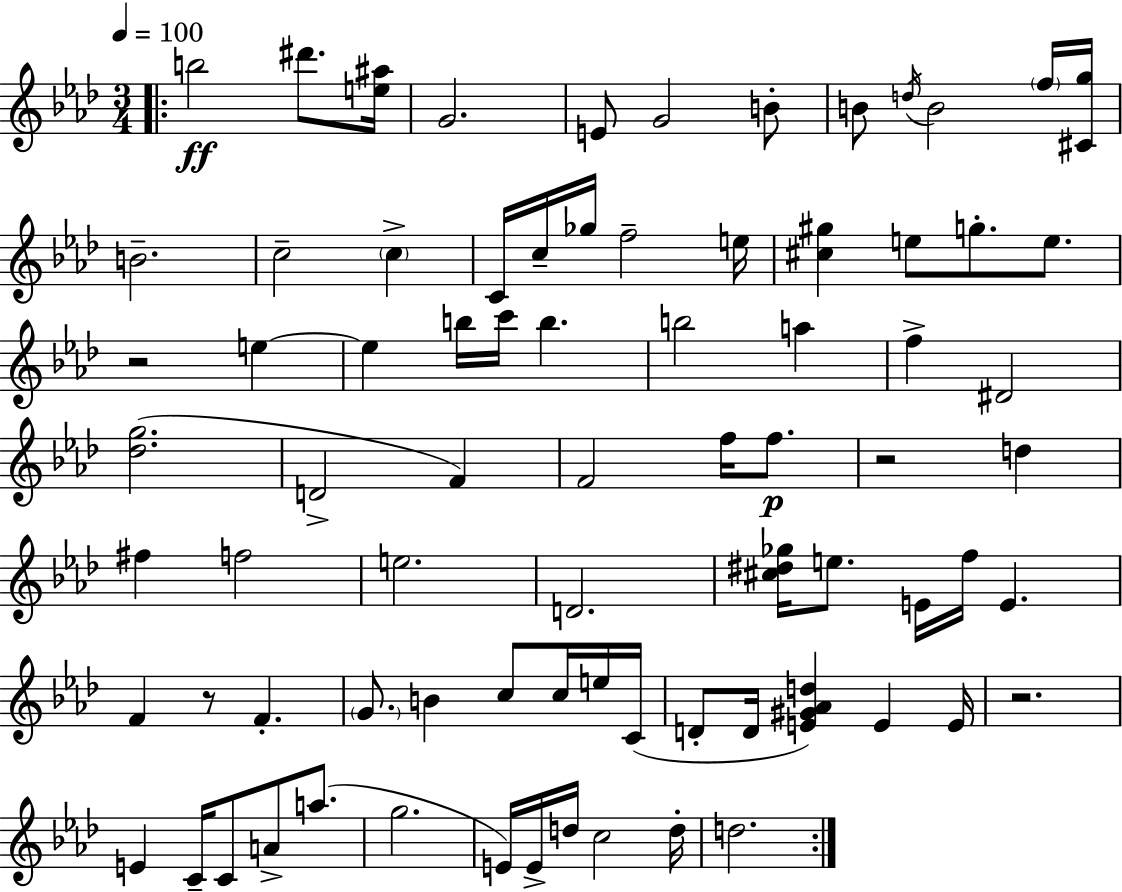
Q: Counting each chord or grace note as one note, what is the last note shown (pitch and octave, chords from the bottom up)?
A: D5